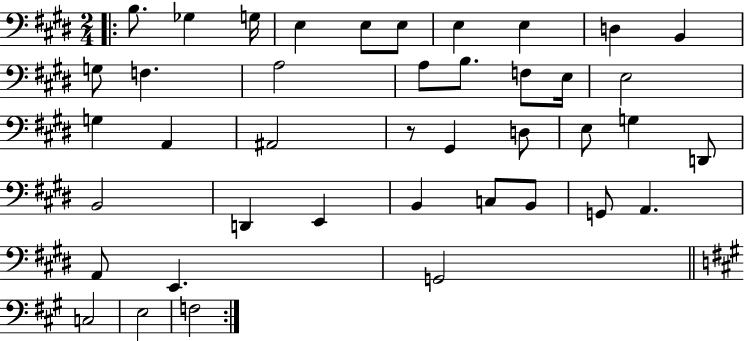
{
  \clef bass
  \numericTimeSignature
  \time 2/4
  \key e \major
  \repeat volta 2 { \bar ".|:" b8. ges4 g16 | e4 e8 e8 | e4 e4 | d4 b,4 | \break g8 f4. | a2 | a8 b8. f8 e16 | e2 | \break g4 a,4 | ais,2 | r8 gis,4 d8 | e8 g4 d,8 | \break b,2 | d,4 e,4 | b,4 c8 b,8 | g,8 a,4. | \break a,8 e,4. | g,2 | \bar "||" \break \key a \major c2 | e2 | f2 | }
}